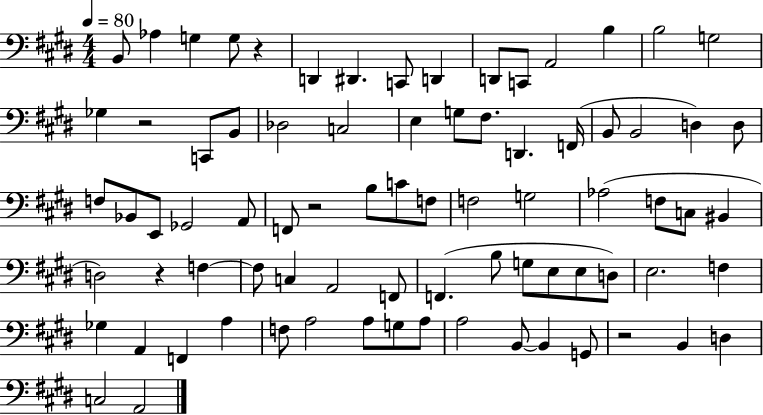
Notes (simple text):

B2/e Ab3/q G3/q G3/e R/q D2/q D#2/q. C2/e D2/q D2/e C2/e A2/h B3/q B3/h G3/h Gb3/q R/h C2/e B2/e Db3/h C3/h E3/q G3/e F#3/e. D2/q. F2/s B2/e B2/h D3/q D3/e F3/e Bb2/e E2/e Gb2/h A2/e F2/e R/h B3/e C4/e F3/e F3/h G3/h Ab3/h F3/e C3/e B#2/q D3/h R/q F3/q F3/e C3/q A2/h F2/e F2/q. B3/e G3/e E3/e E3/e D3/e E3/h. F3/q Gb3/q A2/q F2/q A3/q F3/e A3/h A3/e G3/e A3/e A3/h B2/e B2/q G2/e R/h B2/q D3/q C3/h A2/h